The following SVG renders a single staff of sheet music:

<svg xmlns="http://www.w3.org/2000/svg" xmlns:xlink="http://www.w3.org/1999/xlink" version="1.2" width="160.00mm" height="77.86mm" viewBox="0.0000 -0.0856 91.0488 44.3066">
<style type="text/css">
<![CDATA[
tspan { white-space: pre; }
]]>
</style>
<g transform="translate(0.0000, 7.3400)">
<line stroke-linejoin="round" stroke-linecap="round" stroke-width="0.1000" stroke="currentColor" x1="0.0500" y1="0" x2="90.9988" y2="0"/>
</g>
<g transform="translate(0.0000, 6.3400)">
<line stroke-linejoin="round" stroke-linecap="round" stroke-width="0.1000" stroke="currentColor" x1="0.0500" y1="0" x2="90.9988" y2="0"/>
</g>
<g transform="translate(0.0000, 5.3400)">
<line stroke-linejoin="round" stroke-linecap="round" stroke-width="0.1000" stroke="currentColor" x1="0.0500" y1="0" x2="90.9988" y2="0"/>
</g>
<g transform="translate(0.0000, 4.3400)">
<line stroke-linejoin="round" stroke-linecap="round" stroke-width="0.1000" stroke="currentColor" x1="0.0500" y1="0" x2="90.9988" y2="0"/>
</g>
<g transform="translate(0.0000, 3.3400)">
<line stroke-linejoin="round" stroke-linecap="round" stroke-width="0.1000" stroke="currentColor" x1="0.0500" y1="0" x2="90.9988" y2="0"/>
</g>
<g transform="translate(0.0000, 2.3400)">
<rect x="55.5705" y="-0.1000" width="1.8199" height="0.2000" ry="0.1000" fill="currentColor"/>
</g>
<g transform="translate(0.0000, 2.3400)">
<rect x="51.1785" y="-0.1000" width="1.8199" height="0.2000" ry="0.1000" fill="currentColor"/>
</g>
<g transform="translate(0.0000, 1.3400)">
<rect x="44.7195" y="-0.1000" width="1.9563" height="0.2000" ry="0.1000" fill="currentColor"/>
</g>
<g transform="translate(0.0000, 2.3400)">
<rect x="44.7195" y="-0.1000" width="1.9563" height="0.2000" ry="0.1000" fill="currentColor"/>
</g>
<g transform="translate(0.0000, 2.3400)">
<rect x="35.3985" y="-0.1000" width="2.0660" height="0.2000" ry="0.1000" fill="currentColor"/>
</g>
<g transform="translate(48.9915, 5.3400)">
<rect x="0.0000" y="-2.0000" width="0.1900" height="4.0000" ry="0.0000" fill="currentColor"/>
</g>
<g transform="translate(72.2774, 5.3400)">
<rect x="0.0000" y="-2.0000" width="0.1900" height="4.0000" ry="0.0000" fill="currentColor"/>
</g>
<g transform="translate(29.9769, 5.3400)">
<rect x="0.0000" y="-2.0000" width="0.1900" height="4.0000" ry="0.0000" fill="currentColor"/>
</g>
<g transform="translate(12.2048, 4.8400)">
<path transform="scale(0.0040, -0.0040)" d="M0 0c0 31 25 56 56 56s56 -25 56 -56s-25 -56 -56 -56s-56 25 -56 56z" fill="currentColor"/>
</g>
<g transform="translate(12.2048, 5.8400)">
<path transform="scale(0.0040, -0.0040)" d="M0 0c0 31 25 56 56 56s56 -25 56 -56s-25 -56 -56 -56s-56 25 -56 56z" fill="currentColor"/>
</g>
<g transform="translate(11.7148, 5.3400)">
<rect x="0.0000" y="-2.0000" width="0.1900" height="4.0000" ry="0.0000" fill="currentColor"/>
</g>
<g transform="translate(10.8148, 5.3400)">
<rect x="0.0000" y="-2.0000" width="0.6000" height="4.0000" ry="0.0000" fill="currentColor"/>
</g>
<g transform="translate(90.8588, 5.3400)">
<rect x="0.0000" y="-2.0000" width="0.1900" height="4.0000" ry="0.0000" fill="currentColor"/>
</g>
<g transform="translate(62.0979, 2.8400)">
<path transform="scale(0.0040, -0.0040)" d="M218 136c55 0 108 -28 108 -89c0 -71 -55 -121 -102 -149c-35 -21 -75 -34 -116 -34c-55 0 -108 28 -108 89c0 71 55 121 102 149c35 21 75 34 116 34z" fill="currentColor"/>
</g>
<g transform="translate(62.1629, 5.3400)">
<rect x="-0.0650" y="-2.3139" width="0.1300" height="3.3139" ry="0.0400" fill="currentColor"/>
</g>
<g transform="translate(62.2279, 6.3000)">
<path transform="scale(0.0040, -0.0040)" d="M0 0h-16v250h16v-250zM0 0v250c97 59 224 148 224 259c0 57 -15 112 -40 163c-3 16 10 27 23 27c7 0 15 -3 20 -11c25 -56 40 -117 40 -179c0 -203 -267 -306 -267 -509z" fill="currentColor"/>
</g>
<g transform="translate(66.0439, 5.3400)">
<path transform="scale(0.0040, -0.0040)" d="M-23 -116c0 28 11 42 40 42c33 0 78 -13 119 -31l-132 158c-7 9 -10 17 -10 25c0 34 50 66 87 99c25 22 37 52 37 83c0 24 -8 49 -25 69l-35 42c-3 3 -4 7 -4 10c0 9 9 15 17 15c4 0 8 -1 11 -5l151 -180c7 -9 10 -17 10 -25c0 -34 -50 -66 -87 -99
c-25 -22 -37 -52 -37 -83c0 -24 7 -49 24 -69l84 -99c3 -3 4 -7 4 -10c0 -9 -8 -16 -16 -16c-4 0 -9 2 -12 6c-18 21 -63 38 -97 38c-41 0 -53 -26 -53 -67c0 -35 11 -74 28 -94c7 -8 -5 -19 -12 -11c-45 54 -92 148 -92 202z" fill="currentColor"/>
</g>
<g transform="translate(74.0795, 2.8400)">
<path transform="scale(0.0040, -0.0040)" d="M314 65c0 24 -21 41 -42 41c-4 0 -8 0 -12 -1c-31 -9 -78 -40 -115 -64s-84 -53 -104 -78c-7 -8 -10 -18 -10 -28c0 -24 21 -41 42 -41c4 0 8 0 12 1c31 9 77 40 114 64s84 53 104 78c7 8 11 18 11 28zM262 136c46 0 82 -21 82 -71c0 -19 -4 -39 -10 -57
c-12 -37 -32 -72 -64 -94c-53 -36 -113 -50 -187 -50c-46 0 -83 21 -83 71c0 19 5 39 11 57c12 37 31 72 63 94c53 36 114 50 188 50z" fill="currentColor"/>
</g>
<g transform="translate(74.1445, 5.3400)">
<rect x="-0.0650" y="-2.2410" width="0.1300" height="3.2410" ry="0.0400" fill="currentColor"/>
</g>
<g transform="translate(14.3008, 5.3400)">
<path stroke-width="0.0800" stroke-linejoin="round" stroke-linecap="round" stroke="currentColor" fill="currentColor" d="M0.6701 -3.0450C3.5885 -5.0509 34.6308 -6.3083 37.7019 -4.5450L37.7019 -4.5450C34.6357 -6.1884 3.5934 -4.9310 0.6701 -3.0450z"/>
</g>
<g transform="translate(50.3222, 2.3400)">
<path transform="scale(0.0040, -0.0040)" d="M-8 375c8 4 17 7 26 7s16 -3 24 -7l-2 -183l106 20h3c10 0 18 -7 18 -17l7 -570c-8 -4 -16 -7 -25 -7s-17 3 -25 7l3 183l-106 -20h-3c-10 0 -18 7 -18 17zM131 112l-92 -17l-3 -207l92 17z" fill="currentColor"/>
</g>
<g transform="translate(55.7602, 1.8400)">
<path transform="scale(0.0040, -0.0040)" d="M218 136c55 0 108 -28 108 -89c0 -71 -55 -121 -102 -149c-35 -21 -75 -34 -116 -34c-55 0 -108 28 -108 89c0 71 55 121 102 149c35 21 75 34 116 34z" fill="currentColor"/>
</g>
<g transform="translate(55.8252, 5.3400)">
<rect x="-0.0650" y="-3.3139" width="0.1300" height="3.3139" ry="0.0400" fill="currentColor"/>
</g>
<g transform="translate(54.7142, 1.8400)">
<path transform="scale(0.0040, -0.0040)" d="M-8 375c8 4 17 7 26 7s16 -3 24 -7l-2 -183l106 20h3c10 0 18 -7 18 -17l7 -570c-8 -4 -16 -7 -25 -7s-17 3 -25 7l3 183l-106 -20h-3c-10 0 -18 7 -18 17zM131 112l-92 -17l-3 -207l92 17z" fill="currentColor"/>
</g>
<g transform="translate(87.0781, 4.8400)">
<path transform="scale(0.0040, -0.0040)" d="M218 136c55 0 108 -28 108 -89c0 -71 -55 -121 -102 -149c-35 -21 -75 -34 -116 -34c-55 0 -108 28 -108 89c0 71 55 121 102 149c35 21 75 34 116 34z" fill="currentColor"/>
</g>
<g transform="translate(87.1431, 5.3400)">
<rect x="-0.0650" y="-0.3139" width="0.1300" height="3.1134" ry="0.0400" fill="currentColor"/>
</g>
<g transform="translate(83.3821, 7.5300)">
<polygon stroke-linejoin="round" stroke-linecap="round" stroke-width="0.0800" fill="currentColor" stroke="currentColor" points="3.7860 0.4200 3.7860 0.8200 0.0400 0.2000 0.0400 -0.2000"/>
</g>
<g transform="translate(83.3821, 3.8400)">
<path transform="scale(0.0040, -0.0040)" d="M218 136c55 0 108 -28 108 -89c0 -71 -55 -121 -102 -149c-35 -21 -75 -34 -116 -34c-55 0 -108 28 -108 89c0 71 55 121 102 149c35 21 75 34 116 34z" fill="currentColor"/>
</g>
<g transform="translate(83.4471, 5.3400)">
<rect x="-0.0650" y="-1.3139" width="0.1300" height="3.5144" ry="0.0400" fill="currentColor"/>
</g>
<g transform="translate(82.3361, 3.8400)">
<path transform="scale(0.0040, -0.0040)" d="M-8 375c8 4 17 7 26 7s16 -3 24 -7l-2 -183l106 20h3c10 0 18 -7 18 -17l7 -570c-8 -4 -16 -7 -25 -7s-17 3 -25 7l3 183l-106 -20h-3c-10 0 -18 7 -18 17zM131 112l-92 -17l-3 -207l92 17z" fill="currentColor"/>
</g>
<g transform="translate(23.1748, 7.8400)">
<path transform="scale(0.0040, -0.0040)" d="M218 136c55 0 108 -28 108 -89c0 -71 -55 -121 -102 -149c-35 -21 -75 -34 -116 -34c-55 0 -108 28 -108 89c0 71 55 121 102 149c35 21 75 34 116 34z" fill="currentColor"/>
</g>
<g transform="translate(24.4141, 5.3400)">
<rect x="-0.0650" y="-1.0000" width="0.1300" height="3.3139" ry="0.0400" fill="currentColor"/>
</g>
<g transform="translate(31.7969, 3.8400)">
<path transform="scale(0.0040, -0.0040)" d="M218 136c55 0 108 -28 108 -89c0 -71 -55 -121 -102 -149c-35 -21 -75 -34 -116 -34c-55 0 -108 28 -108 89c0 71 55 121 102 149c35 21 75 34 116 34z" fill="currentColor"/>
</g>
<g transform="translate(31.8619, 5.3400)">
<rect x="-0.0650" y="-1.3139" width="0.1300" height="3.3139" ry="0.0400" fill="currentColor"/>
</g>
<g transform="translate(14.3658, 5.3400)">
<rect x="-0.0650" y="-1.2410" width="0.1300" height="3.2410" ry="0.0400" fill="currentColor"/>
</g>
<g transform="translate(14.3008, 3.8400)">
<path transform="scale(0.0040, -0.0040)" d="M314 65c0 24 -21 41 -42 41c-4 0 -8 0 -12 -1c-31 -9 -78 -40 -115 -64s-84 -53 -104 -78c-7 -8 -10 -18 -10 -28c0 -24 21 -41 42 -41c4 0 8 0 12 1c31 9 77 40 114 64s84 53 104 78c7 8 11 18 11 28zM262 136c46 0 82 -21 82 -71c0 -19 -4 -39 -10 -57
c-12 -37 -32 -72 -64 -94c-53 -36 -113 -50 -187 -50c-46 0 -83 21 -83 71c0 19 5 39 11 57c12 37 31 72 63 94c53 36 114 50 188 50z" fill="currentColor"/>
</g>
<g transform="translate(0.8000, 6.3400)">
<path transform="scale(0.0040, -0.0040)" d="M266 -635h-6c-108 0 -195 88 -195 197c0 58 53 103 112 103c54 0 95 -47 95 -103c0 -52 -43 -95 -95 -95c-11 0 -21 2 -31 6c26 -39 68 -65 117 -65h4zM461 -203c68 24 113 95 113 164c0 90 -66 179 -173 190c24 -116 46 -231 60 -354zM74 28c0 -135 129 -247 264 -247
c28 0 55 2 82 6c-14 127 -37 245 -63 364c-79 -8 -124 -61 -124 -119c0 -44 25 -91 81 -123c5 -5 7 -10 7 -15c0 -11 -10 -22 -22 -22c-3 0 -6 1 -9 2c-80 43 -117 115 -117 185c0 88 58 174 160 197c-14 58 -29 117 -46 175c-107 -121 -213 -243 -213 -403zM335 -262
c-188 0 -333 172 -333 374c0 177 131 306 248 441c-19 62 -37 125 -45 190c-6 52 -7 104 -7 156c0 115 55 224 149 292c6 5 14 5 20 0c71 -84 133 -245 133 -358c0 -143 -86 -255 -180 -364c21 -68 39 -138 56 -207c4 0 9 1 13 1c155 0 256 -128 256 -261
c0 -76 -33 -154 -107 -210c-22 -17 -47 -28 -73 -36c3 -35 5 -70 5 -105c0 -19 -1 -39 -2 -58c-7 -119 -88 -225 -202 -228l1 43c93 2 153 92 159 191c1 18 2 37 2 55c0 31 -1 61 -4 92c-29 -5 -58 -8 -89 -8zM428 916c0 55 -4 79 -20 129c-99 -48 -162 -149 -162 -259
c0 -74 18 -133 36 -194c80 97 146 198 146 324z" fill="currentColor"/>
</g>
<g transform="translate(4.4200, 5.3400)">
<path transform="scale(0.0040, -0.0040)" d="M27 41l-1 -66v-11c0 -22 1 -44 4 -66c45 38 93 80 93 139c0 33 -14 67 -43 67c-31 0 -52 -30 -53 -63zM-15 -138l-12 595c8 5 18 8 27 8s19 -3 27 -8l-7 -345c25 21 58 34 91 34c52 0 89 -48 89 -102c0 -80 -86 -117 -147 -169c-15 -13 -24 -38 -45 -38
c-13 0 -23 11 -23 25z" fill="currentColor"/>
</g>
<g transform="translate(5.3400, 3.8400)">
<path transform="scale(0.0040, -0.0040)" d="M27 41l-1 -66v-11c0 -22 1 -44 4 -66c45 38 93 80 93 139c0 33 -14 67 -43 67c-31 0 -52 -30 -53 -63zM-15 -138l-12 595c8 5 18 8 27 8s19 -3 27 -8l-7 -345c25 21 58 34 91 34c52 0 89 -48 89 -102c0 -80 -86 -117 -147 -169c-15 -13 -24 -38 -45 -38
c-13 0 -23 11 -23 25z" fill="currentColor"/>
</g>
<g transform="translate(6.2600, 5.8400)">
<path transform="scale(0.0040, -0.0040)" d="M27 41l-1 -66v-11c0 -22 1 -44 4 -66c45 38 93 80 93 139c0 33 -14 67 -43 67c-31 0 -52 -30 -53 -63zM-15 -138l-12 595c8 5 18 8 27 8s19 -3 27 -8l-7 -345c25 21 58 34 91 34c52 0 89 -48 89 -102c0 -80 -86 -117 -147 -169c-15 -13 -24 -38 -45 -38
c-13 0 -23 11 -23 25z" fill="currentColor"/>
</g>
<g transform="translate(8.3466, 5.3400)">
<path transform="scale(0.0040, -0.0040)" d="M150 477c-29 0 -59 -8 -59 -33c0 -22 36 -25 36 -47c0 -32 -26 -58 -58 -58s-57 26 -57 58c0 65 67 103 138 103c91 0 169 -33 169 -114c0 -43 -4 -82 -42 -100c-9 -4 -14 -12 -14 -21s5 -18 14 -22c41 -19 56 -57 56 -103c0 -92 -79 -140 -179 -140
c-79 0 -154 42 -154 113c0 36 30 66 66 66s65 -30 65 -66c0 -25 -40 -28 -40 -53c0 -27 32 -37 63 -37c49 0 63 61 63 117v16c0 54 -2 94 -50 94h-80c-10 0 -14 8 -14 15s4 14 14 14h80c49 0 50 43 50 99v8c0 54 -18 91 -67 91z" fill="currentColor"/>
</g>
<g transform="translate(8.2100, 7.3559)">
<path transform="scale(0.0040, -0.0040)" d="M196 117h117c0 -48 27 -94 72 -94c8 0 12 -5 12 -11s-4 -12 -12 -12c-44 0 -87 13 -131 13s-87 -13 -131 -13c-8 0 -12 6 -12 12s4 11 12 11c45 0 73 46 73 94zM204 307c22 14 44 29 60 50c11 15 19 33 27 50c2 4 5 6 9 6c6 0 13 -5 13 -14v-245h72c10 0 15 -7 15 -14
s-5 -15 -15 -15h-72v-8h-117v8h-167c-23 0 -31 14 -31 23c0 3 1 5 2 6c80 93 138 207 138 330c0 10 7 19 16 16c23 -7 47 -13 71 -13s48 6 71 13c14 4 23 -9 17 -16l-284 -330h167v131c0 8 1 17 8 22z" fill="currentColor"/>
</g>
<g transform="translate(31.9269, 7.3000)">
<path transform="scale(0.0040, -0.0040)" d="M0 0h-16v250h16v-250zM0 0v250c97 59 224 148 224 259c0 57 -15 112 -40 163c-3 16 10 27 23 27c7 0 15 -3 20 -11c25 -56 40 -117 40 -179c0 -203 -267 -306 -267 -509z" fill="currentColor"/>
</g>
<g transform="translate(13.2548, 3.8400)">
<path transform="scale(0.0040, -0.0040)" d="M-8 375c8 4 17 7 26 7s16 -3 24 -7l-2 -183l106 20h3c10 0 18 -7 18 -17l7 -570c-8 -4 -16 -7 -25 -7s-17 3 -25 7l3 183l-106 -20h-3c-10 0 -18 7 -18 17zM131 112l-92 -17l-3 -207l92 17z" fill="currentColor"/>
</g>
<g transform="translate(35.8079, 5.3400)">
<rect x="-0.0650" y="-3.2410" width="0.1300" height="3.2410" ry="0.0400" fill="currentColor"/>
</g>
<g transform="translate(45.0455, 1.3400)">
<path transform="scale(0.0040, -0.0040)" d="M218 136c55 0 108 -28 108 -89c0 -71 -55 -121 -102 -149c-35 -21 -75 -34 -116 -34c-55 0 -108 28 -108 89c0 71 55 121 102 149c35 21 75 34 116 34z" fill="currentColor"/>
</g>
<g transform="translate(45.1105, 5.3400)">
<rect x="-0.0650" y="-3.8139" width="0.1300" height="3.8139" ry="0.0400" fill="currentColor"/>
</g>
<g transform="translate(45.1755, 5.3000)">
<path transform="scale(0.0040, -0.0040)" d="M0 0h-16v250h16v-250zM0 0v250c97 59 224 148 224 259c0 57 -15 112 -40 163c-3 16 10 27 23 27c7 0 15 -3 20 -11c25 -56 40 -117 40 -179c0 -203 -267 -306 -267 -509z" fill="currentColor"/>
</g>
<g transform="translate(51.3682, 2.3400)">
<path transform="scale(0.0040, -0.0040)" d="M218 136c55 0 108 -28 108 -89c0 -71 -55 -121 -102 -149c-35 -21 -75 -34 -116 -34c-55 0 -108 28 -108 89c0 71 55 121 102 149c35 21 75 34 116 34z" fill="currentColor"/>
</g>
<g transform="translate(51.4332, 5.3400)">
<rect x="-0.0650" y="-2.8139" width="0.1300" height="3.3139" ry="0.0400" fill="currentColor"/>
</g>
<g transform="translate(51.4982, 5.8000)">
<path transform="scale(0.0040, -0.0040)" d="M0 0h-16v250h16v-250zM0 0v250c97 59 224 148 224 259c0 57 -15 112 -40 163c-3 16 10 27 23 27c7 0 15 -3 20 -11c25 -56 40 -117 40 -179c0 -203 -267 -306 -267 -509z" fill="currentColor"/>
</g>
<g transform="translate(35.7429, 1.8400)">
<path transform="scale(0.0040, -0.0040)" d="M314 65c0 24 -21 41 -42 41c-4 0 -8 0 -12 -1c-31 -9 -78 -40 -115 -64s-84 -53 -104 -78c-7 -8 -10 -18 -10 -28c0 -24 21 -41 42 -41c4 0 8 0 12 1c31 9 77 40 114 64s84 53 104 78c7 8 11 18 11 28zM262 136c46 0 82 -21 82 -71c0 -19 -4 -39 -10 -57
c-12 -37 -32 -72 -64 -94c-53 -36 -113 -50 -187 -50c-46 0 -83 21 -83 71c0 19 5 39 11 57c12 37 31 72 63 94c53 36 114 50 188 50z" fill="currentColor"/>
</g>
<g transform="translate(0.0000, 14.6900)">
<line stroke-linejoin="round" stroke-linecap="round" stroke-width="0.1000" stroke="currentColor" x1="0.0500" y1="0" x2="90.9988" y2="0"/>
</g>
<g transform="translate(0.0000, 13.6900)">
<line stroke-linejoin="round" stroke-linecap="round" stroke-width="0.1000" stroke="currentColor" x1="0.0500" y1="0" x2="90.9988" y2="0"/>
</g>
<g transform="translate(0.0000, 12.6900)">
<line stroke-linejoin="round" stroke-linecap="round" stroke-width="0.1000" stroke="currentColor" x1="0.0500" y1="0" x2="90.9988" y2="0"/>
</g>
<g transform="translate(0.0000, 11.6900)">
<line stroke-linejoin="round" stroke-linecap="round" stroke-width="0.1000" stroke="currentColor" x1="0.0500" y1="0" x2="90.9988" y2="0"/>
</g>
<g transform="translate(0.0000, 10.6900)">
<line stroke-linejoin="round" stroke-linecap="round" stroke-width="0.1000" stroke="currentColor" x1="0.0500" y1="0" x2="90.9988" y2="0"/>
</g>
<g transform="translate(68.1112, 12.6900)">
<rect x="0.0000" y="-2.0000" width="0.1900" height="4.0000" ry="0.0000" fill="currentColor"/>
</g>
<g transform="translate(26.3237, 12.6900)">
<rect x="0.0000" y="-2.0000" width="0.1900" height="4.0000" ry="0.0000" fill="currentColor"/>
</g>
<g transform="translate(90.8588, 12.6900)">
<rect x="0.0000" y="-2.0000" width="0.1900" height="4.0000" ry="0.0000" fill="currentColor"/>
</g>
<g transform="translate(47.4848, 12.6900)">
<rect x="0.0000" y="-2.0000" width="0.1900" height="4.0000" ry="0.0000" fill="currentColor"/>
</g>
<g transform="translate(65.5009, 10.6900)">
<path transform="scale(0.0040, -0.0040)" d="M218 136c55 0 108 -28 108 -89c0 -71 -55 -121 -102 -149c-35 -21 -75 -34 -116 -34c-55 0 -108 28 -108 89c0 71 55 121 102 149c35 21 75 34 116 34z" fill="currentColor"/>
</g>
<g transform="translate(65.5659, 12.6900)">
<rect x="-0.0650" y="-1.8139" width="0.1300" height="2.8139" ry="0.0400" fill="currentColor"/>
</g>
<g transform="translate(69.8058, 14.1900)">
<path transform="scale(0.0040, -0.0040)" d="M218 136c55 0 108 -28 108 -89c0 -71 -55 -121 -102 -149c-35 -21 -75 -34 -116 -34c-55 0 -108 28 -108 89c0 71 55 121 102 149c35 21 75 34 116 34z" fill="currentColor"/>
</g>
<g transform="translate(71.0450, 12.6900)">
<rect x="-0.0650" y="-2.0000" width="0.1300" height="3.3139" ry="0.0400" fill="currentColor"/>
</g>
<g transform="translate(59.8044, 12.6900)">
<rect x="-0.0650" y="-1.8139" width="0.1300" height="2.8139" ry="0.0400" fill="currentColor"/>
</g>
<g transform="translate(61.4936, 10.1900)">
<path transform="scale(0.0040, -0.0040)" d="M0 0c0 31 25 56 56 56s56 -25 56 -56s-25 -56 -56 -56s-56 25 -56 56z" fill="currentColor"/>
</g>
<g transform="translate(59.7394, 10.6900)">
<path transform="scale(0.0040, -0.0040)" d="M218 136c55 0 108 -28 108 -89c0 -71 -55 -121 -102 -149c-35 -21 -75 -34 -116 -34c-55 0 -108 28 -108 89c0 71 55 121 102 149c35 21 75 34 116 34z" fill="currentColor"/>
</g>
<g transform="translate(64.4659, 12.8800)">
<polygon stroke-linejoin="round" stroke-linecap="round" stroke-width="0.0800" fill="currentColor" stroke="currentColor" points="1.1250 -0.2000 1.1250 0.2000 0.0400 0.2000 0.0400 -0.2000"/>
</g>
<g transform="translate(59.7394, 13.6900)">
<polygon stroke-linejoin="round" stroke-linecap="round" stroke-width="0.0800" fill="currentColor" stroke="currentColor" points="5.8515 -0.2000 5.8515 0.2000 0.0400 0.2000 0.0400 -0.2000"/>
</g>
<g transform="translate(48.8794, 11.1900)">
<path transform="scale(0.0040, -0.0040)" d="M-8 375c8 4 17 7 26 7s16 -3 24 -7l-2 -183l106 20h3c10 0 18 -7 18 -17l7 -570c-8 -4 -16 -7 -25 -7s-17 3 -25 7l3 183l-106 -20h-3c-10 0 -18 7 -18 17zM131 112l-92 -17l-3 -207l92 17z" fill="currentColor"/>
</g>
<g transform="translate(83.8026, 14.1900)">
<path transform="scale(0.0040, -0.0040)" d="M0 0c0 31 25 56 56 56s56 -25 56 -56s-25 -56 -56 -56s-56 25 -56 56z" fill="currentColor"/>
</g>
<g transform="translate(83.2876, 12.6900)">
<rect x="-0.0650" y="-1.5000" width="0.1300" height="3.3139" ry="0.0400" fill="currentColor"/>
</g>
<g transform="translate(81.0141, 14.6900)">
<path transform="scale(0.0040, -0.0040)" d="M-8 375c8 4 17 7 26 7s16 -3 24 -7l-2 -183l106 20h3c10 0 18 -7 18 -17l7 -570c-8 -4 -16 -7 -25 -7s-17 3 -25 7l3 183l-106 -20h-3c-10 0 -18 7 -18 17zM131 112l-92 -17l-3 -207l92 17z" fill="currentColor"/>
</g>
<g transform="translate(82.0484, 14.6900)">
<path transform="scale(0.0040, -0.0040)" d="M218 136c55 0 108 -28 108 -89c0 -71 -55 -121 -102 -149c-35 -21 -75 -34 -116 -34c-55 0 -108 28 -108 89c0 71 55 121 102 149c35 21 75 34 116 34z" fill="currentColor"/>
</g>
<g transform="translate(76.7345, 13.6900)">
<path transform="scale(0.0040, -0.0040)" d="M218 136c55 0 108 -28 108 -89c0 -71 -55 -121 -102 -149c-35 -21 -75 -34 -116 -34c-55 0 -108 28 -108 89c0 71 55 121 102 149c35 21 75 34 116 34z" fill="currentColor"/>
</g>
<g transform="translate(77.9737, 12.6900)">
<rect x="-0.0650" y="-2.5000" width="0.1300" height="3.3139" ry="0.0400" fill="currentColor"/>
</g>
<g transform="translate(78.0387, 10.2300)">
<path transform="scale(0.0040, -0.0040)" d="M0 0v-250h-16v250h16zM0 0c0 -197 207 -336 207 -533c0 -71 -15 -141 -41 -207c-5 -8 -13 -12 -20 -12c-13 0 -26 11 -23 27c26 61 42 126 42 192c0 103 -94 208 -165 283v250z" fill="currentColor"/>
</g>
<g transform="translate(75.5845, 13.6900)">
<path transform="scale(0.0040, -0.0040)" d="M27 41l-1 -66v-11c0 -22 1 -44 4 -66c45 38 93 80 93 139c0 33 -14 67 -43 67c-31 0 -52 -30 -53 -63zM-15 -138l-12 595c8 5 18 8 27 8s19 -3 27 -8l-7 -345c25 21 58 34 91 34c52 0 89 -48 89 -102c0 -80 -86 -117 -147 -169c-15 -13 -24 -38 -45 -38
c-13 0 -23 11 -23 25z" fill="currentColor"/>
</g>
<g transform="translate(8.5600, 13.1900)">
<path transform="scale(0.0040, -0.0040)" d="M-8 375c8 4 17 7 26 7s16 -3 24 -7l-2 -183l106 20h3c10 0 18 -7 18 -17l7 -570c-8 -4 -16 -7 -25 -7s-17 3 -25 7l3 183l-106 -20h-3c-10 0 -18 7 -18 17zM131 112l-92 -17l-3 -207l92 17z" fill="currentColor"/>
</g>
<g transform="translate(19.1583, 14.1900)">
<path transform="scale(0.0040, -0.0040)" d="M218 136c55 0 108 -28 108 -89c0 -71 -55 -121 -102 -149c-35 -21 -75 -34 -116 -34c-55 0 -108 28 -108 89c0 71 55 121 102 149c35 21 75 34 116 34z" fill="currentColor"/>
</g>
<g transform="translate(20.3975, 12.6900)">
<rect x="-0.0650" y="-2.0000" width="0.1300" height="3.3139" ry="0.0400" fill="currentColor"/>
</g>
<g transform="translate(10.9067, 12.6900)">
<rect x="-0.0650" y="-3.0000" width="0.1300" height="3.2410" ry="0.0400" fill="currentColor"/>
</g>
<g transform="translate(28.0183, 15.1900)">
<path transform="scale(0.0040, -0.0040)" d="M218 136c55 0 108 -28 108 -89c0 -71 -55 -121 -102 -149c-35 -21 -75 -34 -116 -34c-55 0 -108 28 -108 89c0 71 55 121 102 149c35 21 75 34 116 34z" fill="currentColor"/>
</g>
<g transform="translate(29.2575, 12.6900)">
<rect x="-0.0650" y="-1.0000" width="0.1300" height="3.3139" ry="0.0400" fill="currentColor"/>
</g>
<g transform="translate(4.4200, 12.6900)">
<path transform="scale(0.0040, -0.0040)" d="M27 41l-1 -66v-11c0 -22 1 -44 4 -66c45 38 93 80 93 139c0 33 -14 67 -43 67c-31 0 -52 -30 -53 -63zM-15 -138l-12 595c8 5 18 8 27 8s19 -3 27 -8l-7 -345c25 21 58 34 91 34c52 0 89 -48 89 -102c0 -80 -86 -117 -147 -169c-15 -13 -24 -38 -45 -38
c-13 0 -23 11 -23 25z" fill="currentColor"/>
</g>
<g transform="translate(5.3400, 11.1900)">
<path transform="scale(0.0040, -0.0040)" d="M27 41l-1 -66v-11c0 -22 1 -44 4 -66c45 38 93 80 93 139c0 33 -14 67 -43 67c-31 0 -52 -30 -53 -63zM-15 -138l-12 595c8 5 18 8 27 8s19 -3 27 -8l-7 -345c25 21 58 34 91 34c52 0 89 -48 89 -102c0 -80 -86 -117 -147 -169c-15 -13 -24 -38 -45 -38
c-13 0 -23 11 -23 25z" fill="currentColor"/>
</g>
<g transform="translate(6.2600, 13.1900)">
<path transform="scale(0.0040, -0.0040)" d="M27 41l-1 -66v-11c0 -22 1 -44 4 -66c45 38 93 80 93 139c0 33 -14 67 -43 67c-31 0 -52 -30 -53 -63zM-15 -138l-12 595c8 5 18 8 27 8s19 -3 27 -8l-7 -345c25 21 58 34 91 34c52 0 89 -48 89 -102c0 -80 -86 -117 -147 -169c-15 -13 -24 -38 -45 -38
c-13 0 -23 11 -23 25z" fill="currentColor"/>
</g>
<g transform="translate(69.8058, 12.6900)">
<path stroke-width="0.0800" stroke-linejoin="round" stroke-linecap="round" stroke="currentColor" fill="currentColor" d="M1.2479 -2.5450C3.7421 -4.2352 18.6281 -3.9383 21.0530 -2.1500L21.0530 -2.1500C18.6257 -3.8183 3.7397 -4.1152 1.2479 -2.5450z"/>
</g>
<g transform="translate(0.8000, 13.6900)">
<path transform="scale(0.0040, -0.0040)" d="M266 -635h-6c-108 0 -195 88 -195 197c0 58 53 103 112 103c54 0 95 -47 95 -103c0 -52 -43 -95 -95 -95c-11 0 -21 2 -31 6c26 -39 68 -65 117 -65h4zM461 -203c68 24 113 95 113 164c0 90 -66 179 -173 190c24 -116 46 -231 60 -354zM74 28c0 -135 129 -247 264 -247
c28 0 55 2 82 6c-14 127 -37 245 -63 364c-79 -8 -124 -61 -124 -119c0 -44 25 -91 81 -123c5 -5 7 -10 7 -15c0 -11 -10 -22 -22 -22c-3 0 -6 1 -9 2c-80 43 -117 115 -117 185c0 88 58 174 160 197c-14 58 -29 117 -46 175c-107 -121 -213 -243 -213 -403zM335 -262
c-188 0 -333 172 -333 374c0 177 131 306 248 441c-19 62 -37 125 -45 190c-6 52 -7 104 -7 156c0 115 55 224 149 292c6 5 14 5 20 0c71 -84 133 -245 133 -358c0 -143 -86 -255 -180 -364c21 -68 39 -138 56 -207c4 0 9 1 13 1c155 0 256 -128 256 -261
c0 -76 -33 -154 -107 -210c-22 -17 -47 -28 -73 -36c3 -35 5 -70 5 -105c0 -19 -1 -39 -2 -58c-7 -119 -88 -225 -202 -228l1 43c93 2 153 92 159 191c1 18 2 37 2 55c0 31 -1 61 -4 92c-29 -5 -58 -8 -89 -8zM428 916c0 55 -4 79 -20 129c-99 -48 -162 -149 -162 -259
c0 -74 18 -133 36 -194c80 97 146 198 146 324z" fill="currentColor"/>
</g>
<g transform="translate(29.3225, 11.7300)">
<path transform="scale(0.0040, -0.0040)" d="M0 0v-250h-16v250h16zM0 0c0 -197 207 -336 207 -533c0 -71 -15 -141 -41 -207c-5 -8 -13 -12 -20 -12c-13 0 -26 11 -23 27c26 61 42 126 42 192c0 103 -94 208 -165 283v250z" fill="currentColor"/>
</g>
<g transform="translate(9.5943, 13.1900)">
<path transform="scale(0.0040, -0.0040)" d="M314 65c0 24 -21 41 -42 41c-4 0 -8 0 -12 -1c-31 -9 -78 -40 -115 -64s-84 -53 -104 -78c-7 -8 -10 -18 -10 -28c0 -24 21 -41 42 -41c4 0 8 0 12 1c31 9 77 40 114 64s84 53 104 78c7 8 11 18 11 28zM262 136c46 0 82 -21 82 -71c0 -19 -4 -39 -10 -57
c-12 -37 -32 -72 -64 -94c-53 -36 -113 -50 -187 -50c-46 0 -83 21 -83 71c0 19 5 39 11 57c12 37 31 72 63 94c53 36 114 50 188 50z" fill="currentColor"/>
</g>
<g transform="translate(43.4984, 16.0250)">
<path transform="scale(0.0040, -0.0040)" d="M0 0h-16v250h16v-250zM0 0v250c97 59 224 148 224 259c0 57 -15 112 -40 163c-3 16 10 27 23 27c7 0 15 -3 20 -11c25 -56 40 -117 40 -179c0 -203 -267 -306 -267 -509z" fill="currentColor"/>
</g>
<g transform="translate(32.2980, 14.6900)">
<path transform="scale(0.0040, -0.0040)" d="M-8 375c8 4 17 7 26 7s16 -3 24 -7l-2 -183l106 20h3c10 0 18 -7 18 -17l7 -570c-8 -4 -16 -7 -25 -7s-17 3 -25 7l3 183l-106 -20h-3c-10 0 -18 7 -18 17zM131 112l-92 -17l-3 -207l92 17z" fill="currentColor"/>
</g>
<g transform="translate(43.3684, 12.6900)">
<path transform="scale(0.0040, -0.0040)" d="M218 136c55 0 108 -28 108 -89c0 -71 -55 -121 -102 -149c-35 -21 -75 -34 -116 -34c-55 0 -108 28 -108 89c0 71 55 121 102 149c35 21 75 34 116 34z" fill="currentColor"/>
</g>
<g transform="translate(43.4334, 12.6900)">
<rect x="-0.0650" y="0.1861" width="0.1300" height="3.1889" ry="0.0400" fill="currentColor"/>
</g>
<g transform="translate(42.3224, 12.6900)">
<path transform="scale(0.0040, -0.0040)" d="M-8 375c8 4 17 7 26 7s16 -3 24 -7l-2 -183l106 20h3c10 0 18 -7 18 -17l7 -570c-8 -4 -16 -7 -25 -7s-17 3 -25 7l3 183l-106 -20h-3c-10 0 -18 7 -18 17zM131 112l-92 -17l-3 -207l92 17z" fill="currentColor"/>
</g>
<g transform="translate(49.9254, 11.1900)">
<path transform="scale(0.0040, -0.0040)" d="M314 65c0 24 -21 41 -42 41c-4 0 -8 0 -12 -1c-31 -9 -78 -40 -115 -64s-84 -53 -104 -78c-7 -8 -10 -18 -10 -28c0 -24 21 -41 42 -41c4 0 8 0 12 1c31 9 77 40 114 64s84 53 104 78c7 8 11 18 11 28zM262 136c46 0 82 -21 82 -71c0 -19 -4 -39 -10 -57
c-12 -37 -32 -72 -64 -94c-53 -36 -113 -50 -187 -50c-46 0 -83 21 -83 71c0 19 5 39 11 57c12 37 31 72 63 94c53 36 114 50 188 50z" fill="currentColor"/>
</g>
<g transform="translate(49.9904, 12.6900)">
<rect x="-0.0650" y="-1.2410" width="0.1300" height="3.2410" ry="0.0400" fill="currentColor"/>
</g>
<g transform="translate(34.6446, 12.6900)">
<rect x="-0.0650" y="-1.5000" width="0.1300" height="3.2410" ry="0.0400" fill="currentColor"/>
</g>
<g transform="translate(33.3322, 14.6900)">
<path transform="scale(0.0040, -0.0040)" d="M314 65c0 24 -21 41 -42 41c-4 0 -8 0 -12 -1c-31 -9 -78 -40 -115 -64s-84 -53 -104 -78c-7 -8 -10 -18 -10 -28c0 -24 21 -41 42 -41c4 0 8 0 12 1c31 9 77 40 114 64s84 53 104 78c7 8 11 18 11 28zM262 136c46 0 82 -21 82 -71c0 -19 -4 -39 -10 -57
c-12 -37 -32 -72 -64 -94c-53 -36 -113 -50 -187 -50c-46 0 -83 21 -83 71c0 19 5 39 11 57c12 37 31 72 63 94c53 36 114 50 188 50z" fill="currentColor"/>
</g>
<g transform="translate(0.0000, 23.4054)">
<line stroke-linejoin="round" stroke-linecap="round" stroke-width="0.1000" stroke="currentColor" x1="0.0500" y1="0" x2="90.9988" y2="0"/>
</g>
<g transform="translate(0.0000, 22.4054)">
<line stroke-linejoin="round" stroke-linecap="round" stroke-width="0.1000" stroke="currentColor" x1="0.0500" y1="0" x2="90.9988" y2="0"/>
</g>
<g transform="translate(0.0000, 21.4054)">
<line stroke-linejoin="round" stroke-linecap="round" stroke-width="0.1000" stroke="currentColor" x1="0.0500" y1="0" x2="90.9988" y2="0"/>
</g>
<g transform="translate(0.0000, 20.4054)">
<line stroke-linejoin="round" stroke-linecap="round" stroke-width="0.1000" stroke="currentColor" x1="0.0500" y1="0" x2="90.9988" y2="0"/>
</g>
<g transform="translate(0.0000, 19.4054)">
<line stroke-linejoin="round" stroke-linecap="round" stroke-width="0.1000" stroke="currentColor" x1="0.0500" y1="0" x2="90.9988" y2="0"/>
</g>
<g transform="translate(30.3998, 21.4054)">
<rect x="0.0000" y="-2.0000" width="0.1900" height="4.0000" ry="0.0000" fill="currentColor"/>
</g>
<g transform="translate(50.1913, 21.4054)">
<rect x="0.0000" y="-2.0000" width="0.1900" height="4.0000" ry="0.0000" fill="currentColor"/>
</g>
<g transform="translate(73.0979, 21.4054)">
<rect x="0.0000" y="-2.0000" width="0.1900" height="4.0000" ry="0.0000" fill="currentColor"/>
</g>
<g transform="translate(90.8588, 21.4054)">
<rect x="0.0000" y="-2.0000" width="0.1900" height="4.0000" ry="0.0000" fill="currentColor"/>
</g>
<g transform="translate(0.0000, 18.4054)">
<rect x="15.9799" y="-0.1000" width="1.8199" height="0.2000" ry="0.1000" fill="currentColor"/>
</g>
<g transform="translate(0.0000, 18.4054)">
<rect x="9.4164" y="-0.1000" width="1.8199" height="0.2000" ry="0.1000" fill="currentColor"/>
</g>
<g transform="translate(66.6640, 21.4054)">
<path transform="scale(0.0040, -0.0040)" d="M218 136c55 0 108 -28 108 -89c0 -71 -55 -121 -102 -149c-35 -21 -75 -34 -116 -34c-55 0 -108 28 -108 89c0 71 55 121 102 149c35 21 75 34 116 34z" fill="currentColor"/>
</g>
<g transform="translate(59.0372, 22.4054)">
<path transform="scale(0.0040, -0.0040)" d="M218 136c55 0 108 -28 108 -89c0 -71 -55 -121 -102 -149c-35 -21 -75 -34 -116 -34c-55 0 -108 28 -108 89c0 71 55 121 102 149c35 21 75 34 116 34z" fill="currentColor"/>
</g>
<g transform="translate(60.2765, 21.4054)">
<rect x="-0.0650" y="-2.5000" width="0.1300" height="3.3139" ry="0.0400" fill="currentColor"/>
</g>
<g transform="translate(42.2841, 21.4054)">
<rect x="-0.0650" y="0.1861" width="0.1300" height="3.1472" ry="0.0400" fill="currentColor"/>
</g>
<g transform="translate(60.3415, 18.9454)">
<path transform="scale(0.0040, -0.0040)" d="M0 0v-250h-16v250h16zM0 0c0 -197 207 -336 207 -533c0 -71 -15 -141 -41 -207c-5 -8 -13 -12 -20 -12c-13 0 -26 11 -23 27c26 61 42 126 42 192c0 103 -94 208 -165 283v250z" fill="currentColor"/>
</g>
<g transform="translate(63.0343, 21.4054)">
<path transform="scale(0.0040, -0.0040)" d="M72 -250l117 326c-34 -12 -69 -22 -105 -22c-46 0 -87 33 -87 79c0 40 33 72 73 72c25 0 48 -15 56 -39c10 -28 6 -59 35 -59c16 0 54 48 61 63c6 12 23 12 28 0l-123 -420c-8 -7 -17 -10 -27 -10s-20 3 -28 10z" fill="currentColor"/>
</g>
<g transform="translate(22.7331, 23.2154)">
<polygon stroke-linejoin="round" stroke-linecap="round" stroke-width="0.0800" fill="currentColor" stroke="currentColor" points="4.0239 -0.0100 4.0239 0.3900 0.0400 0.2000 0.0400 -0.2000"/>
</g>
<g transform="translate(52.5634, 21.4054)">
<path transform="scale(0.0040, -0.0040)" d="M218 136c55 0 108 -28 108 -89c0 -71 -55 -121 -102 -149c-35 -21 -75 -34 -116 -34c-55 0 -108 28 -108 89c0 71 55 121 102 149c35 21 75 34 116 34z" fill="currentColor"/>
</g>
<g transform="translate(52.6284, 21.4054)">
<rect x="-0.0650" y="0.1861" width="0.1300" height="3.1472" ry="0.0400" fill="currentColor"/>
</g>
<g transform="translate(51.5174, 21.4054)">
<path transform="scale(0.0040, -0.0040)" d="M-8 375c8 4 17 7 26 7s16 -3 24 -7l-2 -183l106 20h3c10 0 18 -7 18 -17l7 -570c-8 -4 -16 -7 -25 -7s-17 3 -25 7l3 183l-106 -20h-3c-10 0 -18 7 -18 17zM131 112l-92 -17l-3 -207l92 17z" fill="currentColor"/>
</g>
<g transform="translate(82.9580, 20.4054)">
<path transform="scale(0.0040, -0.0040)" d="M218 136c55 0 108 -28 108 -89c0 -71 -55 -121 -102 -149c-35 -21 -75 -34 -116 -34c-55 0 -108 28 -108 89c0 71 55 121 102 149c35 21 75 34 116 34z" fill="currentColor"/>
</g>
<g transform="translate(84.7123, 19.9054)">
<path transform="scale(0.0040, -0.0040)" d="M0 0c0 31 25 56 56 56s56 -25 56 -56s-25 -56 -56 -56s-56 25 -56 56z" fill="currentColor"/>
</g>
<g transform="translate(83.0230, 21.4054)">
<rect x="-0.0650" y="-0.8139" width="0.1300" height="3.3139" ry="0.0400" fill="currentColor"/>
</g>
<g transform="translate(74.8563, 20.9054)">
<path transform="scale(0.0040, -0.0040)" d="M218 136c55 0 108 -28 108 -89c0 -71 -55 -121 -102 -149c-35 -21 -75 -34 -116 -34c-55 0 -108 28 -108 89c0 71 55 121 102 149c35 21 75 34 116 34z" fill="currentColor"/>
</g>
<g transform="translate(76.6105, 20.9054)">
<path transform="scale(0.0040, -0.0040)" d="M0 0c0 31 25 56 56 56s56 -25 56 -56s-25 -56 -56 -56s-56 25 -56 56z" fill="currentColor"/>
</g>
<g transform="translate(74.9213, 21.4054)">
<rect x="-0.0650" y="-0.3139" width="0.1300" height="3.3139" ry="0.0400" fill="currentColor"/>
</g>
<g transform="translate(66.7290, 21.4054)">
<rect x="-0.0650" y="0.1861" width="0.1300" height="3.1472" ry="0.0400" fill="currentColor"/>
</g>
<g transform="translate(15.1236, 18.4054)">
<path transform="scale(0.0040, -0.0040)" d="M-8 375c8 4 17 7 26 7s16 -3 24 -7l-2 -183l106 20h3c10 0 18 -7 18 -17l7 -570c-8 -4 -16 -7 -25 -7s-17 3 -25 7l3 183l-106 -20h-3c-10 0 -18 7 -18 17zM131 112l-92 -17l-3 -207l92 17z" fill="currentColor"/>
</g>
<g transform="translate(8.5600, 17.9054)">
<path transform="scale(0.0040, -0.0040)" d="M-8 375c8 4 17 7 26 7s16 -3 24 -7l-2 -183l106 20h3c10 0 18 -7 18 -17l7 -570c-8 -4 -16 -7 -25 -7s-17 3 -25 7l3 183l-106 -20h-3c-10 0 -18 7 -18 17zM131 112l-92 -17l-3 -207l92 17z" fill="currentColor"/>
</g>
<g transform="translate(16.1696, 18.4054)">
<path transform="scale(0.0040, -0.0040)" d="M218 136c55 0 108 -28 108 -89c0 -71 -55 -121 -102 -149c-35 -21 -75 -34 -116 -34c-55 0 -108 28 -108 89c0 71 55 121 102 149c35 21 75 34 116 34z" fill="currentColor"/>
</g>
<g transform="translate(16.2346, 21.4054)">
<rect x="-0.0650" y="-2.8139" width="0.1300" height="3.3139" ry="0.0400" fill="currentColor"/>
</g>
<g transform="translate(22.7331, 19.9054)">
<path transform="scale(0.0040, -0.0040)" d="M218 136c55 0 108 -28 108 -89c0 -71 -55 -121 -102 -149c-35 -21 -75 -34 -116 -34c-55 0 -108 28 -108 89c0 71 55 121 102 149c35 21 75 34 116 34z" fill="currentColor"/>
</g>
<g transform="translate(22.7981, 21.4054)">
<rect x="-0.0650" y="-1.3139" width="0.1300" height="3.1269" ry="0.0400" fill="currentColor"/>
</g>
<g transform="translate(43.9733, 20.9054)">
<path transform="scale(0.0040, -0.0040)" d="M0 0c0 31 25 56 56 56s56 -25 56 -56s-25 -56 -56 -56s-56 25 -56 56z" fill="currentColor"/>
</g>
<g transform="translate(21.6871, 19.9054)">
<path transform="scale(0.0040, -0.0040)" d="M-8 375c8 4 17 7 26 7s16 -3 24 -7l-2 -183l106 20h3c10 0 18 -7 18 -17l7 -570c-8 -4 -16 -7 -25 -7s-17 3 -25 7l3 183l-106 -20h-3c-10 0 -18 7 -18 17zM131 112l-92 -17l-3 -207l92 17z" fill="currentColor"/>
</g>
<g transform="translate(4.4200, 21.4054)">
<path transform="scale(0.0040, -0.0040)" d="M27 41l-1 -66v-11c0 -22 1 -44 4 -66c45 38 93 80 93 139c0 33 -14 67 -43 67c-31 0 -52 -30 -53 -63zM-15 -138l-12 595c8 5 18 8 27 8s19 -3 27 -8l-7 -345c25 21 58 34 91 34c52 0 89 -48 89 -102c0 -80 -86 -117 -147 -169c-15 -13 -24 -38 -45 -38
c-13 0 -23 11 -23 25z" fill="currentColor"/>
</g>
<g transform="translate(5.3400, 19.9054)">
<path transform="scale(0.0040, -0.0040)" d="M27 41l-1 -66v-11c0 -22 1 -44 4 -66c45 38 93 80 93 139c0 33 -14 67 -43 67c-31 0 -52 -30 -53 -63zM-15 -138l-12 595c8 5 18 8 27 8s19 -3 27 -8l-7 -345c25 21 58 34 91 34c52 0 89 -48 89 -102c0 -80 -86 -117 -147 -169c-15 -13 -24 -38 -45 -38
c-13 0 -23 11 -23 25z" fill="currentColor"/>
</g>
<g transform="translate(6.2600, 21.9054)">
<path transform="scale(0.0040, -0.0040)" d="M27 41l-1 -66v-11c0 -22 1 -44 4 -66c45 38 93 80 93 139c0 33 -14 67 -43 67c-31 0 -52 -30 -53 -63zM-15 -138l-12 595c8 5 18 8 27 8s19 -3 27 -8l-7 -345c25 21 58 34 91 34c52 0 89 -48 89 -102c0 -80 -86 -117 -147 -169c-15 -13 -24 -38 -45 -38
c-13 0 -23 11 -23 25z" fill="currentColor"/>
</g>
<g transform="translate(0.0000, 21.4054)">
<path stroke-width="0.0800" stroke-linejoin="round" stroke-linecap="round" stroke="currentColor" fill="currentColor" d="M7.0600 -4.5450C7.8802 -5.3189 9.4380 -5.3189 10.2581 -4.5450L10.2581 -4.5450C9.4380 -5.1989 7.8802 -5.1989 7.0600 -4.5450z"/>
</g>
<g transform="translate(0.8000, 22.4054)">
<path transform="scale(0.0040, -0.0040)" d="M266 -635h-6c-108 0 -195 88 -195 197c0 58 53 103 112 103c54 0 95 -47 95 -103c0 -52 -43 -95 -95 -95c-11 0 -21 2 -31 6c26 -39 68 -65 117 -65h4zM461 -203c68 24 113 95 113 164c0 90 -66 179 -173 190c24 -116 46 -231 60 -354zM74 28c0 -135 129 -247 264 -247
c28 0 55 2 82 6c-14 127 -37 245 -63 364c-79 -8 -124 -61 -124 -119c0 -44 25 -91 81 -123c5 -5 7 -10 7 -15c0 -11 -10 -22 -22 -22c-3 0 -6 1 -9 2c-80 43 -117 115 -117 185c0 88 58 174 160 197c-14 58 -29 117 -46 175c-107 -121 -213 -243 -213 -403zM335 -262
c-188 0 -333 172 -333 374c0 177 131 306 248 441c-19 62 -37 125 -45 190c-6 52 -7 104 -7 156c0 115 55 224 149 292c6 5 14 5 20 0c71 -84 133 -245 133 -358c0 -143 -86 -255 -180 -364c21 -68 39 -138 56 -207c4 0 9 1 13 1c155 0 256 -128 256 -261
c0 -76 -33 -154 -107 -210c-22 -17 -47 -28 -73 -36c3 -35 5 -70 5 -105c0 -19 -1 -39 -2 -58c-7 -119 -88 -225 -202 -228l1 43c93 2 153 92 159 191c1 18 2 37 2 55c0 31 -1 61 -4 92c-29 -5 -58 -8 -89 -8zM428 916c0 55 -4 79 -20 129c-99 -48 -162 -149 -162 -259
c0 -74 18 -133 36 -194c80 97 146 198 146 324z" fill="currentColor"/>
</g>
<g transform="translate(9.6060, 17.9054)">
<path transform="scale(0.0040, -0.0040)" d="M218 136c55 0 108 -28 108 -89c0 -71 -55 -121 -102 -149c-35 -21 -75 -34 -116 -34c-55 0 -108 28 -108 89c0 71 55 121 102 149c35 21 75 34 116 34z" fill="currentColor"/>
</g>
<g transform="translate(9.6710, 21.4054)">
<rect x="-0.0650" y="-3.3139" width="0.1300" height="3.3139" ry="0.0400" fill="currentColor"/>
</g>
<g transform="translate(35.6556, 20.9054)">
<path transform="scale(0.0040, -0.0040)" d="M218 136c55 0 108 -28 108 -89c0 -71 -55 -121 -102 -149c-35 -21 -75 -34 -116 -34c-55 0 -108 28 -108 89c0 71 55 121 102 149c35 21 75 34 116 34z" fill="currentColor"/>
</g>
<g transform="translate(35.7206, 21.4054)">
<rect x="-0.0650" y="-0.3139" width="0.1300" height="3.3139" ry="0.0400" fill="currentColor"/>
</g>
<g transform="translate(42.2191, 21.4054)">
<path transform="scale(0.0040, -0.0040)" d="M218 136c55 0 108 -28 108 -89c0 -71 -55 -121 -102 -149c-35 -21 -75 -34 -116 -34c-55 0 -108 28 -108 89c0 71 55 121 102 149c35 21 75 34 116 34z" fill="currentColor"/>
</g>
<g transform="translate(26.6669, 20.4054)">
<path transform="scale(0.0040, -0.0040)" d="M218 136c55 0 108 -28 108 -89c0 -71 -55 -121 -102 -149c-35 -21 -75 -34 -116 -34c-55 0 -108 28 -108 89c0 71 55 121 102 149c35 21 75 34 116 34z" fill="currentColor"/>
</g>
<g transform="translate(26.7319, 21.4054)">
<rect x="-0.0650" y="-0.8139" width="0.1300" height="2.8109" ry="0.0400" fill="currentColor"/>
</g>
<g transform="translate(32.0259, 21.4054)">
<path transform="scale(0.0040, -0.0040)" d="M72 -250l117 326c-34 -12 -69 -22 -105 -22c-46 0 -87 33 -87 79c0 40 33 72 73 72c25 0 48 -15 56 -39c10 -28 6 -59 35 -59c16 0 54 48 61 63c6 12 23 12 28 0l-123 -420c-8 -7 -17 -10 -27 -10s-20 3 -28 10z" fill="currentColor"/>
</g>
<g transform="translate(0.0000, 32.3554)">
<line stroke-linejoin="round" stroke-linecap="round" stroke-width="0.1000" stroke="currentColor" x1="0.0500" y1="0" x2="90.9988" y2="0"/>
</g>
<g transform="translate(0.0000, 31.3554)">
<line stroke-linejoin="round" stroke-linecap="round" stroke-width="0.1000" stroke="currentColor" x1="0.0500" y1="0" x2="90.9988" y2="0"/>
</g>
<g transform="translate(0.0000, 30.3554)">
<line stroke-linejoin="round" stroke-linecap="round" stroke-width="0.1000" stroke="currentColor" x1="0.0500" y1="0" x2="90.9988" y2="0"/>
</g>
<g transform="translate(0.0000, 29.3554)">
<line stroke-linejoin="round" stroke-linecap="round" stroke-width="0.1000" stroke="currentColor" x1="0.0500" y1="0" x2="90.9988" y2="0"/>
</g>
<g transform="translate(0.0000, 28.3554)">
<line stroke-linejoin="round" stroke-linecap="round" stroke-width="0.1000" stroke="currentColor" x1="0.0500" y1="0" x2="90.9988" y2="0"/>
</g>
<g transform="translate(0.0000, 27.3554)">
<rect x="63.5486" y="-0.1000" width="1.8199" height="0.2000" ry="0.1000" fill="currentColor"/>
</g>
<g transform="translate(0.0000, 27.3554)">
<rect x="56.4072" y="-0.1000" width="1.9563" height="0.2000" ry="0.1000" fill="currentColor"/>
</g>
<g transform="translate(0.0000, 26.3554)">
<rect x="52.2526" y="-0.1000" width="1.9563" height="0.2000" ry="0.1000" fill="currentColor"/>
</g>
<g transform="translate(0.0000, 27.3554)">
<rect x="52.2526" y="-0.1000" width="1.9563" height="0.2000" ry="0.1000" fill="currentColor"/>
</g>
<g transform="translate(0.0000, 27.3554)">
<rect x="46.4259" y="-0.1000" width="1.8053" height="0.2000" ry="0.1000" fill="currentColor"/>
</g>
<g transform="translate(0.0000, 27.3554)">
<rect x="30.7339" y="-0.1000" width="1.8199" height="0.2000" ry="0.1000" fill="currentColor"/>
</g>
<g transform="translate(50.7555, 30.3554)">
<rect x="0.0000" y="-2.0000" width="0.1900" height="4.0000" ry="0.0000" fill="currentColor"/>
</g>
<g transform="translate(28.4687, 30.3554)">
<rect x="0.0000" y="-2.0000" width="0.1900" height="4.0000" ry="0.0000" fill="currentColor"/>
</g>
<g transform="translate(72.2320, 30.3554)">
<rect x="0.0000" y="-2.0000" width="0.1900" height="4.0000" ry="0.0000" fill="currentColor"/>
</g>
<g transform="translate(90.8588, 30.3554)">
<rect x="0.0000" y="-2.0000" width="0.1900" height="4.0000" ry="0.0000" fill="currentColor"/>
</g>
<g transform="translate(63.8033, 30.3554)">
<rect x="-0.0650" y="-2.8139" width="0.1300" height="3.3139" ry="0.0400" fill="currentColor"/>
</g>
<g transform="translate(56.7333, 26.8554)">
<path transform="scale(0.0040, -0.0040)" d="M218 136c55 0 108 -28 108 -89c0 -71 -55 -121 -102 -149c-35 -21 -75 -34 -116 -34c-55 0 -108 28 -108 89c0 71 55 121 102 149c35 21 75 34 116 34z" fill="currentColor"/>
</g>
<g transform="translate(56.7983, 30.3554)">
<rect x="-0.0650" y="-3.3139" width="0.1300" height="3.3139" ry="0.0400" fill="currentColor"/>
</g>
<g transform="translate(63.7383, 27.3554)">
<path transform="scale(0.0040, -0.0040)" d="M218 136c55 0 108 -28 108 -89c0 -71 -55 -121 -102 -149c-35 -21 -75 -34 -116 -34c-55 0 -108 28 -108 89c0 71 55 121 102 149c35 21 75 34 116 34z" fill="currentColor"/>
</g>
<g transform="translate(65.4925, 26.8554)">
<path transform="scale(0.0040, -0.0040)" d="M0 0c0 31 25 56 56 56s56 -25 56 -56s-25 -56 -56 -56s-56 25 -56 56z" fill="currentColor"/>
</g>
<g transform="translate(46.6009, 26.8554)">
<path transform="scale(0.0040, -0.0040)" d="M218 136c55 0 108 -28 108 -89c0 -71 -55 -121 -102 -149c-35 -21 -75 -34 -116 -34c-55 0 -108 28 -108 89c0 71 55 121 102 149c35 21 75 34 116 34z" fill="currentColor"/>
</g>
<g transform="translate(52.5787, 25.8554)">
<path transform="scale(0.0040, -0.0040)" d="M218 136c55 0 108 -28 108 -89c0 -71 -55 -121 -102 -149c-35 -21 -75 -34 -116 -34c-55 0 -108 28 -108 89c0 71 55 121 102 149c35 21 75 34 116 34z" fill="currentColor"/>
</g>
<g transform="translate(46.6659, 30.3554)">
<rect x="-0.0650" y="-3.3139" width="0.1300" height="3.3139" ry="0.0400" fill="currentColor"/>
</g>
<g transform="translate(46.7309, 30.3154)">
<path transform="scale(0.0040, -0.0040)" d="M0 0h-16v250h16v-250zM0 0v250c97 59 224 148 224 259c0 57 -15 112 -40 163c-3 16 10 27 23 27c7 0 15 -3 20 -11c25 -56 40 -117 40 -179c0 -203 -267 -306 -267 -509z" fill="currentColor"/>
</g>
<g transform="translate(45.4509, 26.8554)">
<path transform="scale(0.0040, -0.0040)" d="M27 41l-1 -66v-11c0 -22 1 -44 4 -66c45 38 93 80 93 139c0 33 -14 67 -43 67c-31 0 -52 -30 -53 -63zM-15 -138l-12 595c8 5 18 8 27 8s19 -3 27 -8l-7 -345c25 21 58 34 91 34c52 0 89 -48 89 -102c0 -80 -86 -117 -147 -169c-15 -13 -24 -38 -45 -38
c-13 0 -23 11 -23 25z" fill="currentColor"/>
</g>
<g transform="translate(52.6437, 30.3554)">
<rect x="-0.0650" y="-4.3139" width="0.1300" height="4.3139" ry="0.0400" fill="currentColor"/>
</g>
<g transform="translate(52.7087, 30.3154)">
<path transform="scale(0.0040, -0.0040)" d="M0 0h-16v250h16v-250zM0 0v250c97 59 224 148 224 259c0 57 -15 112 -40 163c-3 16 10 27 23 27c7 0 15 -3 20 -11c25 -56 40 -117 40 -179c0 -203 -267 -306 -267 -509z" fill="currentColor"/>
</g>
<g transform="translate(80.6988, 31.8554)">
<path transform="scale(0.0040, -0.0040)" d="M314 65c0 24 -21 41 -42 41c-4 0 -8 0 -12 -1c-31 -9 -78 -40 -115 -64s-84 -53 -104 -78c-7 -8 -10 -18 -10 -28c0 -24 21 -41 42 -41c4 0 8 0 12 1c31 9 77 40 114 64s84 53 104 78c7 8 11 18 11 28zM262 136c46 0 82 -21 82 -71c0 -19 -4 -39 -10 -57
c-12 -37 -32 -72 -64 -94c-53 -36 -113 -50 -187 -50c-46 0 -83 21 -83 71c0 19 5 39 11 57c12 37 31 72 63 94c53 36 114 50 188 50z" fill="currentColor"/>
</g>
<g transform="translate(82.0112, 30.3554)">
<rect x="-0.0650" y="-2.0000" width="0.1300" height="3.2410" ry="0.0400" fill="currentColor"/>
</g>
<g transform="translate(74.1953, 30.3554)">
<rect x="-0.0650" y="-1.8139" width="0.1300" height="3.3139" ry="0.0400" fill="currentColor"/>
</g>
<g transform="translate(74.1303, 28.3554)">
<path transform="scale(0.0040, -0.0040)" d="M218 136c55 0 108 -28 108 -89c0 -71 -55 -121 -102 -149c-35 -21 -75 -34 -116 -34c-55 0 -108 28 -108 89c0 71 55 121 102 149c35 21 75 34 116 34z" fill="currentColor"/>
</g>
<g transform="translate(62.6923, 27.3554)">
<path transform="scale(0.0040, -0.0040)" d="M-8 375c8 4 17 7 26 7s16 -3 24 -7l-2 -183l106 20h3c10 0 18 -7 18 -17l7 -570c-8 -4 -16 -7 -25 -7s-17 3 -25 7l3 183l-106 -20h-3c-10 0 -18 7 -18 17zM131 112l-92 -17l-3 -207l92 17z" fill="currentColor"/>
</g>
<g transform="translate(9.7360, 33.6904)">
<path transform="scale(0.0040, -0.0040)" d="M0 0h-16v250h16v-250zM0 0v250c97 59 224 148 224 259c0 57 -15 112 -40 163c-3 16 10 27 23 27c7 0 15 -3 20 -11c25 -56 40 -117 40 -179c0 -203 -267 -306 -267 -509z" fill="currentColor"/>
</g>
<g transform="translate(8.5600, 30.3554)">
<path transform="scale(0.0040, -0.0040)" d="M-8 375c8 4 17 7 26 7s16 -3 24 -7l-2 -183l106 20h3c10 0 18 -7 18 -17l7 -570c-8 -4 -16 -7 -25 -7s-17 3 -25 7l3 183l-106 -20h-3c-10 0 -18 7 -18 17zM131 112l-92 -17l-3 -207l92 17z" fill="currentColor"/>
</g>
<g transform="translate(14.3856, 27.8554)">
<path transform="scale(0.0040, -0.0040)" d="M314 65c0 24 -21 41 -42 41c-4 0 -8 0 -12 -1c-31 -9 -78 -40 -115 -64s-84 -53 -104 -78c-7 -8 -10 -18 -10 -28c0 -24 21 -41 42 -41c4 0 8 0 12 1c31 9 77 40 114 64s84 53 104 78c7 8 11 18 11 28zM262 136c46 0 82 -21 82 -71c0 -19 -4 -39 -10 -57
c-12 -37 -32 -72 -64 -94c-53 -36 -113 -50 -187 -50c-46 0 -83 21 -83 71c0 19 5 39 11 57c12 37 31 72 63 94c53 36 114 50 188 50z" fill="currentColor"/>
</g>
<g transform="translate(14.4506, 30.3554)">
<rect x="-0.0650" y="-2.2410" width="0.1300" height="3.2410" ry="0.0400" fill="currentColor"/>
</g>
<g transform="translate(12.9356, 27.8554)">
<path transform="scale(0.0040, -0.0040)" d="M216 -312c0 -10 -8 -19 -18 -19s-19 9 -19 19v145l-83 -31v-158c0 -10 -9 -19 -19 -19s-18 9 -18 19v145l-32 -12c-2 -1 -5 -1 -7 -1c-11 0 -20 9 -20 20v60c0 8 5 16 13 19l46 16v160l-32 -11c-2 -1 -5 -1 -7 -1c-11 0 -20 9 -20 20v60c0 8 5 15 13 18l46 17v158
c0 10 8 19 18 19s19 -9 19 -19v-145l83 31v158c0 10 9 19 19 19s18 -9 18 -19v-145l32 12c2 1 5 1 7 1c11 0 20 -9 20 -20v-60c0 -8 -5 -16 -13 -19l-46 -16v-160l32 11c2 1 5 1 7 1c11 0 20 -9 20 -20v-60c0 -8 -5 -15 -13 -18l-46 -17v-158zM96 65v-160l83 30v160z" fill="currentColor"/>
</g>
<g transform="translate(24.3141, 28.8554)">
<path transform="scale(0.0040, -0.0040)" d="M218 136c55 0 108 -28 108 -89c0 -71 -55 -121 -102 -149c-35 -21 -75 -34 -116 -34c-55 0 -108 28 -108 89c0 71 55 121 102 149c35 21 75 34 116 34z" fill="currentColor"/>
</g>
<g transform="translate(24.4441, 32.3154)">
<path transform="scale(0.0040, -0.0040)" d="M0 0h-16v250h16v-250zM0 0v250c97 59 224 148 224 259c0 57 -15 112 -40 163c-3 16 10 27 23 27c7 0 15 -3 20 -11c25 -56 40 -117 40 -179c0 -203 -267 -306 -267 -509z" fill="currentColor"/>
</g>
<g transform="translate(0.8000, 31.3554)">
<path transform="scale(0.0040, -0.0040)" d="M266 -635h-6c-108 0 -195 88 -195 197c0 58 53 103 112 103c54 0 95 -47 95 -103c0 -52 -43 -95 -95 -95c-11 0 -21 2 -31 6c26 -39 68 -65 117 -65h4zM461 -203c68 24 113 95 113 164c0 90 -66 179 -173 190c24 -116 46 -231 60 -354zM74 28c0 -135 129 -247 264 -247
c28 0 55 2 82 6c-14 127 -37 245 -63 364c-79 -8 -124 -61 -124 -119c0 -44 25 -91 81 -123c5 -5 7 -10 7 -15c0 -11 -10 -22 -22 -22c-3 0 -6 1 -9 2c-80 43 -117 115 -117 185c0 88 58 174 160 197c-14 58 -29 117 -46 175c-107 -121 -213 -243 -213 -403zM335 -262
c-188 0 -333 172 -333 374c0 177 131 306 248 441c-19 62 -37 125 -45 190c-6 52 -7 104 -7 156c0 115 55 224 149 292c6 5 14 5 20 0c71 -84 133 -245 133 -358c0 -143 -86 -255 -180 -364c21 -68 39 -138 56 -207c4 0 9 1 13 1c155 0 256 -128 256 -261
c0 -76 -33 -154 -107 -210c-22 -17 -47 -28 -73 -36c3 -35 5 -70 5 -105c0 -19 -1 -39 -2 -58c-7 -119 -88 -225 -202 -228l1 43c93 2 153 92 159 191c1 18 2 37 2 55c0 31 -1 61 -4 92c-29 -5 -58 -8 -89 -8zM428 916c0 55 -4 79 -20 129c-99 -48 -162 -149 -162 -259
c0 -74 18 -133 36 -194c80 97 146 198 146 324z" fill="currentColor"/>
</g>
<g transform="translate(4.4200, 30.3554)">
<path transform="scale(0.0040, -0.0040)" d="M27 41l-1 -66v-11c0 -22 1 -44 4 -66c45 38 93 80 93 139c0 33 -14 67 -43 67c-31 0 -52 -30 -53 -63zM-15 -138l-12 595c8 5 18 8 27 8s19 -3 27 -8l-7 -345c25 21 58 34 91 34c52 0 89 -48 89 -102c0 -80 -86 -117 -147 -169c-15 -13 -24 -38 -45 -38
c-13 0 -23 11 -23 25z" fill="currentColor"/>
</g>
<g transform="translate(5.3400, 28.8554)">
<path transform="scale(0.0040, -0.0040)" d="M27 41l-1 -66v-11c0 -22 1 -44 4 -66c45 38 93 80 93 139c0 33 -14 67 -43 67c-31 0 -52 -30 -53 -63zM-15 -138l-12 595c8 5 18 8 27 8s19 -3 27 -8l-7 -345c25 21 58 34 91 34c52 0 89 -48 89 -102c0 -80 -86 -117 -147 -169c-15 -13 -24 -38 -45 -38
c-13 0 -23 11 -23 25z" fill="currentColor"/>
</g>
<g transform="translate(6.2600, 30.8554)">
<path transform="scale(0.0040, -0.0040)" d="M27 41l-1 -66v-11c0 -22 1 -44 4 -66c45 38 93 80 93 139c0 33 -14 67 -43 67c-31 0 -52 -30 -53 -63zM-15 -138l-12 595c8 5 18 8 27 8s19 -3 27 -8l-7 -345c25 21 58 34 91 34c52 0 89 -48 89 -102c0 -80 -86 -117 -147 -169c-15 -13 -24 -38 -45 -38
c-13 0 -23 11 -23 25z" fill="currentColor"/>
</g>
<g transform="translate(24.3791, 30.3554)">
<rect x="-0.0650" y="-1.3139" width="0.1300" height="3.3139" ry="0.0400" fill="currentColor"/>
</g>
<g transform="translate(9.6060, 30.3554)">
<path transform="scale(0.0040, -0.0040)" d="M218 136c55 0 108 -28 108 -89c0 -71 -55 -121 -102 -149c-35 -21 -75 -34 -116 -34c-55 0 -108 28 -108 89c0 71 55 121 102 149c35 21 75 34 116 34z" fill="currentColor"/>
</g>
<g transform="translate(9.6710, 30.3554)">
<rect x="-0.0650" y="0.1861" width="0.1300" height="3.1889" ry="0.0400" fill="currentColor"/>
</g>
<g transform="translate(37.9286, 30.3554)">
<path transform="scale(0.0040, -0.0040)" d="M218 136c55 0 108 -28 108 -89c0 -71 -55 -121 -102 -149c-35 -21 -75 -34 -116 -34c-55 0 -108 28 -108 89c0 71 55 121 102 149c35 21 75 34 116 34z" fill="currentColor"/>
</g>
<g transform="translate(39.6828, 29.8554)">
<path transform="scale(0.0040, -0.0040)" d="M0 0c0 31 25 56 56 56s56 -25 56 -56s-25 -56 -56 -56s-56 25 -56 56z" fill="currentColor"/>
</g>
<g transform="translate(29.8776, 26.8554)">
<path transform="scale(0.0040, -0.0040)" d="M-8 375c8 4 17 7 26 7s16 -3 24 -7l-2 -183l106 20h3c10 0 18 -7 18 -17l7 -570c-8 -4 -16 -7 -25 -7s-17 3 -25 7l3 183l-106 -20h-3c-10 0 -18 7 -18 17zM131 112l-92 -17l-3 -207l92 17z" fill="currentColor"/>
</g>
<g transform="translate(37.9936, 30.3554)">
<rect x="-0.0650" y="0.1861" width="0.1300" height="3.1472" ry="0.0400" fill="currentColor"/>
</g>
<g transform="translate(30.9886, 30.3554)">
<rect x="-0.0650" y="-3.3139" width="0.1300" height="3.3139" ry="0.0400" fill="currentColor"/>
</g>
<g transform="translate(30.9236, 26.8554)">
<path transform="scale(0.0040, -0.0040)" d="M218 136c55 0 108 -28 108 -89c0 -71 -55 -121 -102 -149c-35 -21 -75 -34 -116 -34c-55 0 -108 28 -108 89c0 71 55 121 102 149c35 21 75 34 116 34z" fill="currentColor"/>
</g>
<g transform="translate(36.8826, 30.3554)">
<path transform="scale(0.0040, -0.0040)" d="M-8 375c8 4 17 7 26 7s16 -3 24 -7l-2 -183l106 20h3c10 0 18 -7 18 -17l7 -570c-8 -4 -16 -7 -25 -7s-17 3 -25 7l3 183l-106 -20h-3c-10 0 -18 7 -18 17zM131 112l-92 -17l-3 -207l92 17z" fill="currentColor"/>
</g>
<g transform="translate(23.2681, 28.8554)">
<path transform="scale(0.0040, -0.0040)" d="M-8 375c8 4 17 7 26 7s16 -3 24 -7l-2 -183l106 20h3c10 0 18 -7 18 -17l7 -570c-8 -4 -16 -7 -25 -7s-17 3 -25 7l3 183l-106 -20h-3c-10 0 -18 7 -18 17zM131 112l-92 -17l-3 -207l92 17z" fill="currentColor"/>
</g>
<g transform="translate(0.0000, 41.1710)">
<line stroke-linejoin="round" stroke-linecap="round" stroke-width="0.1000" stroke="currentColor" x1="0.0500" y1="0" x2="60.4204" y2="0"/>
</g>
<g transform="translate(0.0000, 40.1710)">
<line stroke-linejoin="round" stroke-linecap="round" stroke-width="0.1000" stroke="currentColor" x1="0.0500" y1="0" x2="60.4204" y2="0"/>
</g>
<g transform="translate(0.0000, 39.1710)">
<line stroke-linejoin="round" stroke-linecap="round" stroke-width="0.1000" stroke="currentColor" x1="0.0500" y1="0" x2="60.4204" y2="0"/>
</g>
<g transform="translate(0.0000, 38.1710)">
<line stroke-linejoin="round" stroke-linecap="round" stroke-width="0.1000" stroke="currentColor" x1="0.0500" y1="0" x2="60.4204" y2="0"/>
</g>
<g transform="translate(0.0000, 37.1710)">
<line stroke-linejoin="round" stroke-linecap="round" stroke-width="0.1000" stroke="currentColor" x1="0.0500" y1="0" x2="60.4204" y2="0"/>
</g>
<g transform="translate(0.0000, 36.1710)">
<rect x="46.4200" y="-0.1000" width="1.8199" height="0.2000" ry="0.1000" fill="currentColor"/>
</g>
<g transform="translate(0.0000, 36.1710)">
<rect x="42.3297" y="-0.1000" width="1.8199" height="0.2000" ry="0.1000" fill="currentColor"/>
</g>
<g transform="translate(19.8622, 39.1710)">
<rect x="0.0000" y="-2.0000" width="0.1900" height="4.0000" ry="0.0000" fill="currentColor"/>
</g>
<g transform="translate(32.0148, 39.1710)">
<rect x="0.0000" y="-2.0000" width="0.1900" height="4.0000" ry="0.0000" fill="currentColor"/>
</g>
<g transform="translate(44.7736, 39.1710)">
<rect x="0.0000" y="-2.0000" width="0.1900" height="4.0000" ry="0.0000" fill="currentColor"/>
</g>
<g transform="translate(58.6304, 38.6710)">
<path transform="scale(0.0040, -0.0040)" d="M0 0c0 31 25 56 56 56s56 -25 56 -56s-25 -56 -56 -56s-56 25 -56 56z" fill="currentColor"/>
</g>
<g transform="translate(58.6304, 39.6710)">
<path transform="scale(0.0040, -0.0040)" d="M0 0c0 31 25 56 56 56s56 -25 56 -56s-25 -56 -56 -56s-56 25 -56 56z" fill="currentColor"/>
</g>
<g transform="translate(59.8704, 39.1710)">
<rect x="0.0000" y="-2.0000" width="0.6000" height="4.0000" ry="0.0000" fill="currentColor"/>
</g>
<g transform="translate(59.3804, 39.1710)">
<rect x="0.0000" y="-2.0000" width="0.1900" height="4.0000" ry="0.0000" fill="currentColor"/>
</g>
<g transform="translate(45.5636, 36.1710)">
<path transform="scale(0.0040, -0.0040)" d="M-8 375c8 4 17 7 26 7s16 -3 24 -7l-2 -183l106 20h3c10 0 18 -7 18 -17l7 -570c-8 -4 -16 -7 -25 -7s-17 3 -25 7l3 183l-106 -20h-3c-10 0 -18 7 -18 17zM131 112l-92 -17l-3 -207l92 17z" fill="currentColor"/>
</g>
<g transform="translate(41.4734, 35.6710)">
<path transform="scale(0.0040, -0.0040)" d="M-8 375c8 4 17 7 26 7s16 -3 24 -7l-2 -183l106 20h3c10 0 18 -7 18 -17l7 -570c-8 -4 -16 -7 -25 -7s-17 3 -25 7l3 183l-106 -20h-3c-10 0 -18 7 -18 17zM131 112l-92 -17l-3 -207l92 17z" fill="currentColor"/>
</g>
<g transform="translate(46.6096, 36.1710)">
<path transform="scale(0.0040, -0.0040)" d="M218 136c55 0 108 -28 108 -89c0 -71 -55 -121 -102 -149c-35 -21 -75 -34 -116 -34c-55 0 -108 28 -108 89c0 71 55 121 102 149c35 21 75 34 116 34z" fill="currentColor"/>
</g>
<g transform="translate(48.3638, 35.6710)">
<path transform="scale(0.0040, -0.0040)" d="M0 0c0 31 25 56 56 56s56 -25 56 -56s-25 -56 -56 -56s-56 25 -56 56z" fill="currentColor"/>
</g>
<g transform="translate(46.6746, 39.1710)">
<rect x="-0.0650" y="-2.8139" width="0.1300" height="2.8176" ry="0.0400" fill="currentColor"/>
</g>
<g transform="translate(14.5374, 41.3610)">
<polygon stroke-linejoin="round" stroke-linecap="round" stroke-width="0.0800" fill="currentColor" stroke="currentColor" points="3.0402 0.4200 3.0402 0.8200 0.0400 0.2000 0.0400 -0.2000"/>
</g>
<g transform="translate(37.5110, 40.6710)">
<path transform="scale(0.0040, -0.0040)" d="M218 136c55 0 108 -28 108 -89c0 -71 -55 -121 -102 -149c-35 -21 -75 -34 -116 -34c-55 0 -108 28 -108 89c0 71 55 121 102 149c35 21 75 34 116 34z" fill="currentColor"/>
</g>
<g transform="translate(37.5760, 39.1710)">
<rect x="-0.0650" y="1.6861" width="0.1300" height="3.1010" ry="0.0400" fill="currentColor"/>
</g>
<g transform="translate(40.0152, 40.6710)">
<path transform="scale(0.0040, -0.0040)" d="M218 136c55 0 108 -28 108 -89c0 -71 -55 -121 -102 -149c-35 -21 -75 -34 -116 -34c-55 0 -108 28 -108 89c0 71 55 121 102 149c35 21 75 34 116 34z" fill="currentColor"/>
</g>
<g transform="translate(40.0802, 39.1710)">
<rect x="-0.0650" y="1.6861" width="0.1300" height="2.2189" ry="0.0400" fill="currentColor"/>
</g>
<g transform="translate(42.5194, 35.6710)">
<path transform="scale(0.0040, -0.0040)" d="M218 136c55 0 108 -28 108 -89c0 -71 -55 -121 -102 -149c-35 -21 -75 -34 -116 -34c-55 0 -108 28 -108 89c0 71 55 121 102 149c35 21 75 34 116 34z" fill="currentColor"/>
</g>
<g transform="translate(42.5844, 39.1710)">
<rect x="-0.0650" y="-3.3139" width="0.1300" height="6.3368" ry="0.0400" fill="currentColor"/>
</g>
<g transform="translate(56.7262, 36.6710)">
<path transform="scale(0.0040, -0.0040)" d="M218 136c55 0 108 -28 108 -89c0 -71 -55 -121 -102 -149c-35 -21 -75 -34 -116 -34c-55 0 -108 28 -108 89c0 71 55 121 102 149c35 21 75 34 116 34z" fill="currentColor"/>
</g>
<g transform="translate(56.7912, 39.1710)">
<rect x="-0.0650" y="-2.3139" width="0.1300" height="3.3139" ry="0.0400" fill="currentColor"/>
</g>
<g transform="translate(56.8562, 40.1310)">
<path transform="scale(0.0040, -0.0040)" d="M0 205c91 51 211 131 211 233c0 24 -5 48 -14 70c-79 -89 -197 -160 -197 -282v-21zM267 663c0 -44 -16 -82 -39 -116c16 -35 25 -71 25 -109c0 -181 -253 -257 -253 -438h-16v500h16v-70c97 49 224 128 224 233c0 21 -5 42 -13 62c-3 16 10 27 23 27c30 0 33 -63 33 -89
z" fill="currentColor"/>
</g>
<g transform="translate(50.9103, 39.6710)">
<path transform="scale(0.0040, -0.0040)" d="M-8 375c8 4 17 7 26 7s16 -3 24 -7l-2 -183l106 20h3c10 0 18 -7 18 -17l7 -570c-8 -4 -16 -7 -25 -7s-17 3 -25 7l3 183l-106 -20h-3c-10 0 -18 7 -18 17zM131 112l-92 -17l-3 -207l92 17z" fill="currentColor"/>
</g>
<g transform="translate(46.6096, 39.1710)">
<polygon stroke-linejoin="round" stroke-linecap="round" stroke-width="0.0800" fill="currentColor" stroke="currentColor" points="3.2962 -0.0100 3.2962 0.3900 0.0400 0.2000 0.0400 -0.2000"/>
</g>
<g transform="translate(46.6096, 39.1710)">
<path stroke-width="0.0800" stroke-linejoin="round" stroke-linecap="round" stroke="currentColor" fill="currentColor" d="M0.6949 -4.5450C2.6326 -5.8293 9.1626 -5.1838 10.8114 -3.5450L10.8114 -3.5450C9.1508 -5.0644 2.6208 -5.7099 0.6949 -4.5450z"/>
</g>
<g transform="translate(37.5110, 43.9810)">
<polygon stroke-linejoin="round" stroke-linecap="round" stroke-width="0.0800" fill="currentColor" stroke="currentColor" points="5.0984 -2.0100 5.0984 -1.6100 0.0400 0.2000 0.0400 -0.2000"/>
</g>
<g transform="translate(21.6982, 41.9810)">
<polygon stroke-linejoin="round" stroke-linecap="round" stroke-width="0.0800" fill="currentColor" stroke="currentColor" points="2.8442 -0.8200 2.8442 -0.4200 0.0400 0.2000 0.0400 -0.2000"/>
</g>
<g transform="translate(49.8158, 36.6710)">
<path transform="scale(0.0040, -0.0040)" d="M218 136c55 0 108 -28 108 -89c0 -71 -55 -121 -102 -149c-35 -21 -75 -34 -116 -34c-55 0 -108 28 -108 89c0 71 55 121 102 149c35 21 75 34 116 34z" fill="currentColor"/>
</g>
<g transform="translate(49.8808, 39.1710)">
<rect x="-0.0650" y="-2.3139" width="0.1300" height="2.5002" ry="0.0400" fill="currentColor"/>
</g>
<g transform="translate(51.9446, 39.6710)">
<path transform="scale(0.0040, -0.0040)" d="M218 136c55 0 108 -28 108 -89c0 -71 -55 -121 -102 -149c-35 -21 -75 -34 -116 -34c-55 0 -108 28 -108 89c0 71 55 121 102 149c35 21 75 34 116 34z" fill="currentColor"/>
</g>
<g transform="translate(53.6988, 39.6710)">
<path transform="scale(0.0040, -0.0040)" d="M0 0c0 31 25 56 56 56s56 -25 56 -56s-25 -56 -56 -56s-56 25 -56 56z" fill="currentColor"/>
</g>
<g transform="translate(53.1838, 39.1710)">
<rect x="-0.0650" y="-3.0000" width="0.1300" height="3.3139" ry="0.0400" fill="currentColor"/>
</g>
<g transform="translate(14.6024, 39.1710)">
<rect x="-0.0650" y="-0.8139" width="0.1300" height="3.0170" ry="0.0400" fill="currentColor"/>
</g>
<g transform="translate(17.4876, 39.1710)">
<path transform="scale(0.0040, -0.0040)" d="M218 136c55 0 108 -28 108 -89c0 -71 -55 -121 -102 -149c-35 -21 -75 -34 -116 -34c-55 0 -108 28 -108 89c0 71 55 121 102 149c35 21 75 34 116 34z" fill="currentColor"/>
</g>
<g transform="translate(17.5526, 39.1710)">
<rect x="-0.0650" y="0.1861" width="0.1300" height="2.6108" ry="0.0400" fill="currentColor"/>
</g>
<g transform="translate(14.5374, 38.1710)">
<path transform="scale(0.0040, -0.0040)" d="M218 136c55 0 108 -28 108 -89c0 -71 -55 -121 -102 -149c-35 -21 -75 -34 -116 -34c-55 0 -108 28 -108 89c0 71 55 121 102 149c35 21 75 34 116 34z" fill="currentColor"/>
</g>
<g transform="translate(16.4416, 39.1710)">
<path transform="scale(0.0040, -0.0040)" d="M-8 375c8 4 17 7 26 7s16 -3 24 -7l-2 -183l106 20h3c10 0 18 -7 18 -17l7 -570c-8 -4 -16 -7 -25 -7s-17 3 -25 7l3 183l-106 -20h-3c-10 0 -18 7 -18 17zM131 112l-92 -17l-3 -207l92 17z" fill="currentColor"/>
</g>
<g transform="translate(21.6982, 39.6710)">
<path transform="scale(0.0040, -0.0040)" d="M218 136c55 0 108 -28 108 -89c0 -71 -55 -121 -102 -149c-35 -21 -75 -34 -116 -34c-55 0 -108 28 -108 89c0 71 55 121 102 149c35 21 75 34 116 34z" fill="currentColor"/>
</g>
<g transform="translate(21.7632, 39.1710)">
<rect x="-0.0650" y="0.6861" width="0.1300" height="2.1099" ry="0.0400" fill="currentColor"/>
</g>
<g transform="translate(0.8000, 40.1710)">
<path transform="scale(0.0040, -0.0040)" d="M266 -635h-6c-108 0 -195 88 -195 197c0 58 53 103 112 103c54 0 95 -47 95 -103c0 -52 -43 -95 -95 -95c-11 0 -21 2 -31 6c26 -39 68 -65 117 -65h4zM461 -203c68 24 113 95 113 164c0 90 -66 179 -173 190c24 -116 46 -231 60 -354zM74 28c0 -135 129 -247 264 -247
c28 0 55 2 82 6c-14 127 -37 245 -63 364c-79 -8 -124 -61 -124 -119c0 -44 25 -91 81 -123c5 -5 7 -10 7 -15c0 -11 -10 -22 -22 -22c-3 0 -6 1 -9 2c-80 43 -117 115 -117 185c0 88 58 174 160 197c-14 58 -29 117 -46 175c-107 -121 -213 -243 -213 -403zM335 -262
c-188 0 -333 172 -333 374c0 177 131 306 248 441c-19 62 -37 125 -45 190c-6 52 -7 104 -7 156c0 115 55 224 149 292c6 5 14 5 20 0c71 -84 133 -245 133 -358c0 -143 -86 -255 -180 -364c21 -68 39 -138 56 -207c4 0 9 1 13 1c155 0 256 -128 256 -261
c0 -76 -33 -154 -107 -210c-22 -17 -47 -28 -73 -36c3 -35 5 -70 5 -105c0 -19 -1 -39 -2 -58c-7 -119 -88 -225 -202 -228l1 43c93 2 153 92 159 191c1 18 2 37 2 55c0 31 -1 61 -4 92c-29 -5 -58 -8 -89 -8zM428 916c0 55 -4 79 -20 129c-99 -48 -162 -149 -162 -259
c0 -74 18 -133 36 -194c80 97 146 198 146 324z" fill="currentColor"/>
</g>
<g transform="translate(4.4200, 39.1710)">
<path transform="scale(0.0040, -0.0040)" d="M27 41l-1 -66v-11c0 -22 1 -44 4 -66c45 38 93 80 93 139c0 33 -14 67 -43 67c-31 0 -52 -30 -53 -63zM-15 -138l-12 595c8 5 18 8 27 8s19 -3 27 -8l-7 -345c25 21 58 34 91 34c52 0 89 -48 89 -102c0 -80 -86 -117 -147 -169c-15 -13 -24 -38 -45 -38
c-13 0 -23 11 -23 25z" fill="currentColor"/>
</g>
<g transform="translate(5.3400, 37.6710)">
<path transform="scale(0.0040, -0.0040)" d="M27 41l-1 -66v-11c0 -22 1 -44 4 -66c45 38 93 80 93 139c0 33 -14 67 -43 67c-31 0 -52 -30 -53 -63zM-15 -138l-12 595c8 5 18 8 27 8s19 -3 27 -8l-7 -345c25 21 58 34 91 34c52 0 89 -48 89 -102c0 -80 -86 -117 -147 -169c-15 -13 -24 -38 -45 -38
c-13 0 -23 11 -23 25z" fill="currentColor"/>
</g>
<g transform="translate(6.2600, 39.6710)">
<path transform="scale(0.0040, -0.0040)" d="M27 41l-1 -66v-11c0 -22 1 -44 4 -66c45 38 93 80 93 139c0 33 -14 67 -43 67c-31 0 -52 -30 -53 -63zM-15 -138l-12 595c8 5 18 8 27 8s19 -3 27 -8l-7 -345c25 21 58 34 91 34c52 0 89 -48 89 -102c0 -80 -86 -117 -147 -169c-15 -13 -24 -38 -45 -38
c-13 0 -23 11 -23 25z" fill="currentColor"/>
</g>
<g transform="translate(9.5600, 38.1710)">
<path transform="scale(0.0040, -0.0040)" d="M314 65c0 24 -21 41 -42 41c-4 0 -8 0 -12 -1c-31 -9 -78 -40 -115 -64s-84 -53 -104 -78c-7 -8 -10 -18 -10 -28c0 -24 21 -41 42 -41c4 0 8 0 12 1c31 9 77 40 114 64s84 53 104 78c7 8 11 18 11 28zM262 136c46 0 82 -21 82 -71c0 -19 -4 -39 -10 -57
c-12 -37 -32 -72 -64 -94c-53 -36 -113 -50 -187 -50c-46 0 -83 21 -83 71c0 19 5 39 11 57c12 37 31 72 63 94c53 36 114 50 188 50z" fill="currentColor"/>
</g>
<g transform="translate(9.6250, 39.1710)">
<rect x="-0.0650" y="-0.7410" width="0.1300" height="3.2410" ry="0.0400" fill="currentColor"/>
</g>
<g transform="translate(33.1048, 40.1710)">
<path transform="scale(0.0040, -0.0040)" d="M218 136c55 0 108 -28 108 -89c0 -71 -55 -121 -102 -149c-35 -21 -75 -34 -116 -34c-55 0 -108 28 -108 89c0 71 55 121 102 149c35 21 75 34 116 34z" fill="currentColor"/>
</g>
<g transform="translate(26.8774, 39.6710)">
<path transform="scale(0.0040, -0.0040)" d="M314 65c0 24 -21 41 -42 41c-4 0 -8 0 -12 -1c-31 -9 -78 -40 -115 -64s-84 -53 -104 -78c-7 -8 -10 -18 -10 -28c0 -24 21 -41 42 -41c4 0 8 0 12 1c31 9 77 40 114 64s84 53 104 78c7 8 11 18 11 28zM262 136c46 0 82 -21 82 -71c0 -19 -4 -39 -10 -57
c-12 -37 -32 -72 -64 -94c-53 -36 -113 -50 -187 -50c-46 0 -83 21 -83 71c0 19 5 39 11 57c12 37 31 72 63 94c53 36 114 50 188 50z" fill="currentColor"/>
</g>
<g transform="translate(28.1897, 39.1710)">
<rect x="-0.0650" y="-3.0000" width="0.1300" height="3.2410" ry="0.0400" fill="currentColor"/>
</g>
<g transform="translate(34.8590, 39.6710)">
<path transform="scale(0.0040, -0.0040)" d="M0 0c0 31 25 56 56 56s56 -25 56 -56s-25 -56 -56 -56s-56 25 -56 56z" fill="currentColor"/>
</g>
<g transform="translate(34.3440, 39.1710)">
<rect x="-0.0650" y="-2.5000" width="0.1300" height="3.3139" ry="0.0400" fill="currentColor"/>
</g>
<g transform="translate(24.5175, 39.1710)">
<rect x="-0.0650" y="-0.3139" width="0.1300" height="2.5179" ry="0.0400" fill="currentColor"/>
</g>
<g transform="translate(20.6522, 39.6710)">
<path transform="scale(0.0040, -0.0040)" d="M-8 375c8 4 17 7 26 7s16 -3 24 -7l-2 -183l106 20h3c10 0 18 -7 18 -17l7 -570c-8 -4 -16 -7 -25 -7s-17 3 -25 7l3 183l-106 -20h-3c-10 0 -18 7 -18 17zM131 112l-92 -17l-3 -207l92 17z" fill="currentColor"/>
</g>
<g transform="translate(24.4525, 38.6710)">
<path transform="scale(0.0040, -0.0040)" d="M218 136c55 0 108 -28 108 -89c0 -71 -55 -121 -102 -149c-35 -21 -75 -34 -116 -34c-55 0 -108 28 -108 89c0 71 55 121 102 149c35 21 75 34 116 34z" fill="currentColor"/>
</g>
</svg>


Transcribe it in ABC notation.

X:1
T:
M:3/4
L:1/8
K:Eb
|: (=e4 D2 | e b4 c' | =a) =b2 g z2 | g4 =e c |
=A4 F2 | D =E4 =B | =e4 f3/2 f/2 | (F2 _G =E3 |
=b2) =a2 =e d | z c2 B3 | =B2 G z =B2 | c3 d3 |
=B ^g4 =e | =b2 =B3 _b | d' b2 =a3 | f2 F4 |
d4 d =B | =A c =A4 | G3 F F =b | (=a3/2 g =A3 g/2) :|